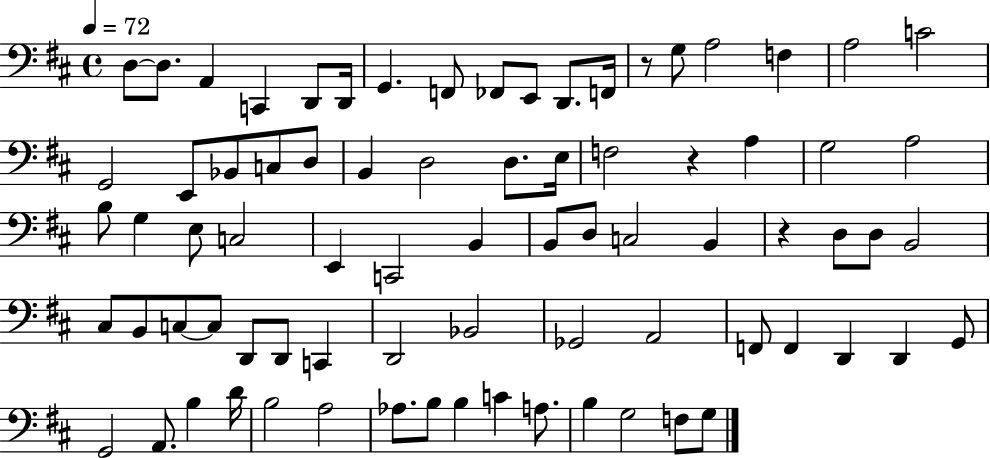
{
  \clef bass
  \time 4/4
  \defaultTimeSignature
  \key d \major
  \tempo 4 = 72
  d8~ d8. a,4 c,4 d,8 d,16 | g,4. f,8 fes,8 e,8 d,8. f,16 | r8 g8 a2 f4 | a2 c'2 | \break g,2 e,8 bes,8 c8 d8 | b,4 d2 d8. e16 | f2 r4 a4 | g2 a2 | \break b8 g4 e8 c2 | e,4 c,2 b,4 | b,8 d8 c2 b,4 | r4 d8 d8 b,2 | \break cis8 b,8 c8~ c8 d,8 d,8 c,4 | d,2 bes,2 | ges,2 a,2 | f,8 f,4 d,4 d,4 g,8 | \break g,2 a,8. b4 d'16 | b2 a2 | aes8. b8 b4 c'4 a8. | b4 g2 f8 g8 | \break \bar "|."
}